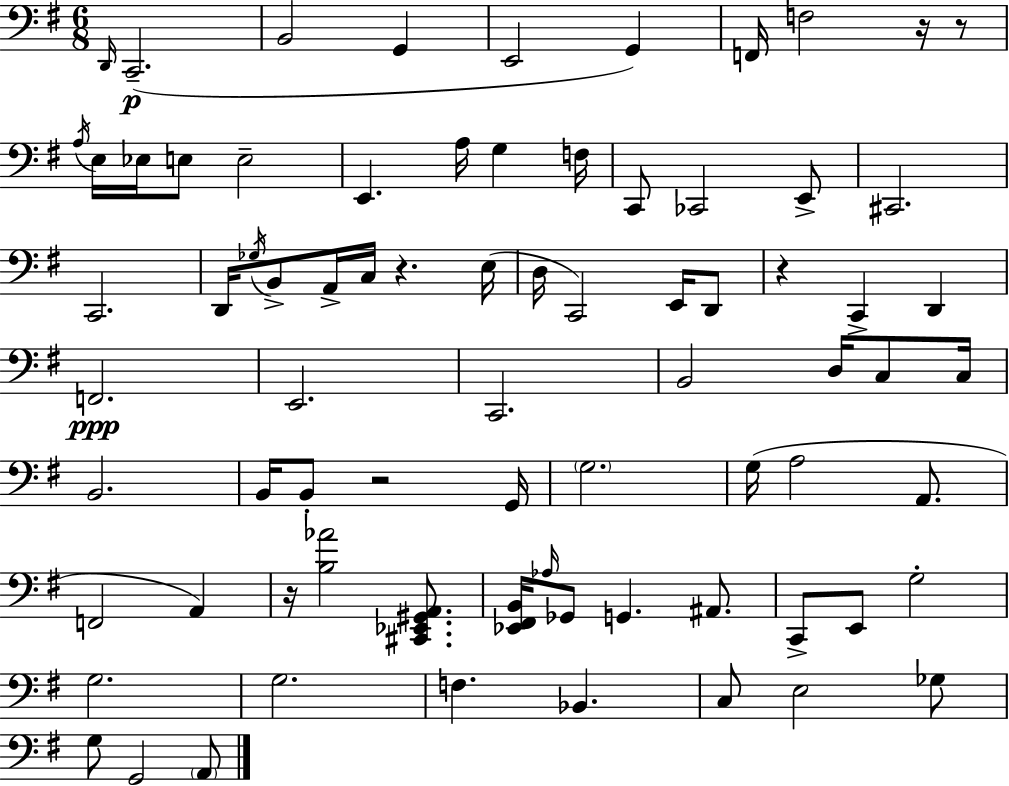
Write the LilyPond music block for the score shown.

{
  \clef bass
  \numericTimeSignature
  \time 6/8
  \key g \major
  \grace { d,16 }(\p c,2.-- | b,2 g,4 | e,2 g,4) | f,16 f2 r16 r8 | \break \acciaccatura { a16 } e16 ees16 e8 e2-- | e,4. a16 g4 f16 | c,8 ces,2 e,8-> | cis,2. | \break c,2. | d,16 \acciaccatura { ges16 } b,8-> a,16-> c16 r4. e16( | d16 c,2) e,16 d,8 | r4 c,4-> d,4 | \break f,2.\ppp | e,2. | c,2. | b,2 d16 c8 c16 | \break b,2. | b,16 b,8-. r2 g,16 | \parenthesize g2. | g16( a2 a,8. | \break f,2 a,4) | r16 <b aes'>2 <cis, ees, gis, a,>8. | <ees, fis, b,>16 \grace { aes16 } ges,8 g,4. ais,8. | c,8-> e,8 g2-. | \break g2. | g2. | f4. bes,4. | c8 e2 ges8 | \break g8 g,2 \parenthesize a,8 | \bar "|."
}